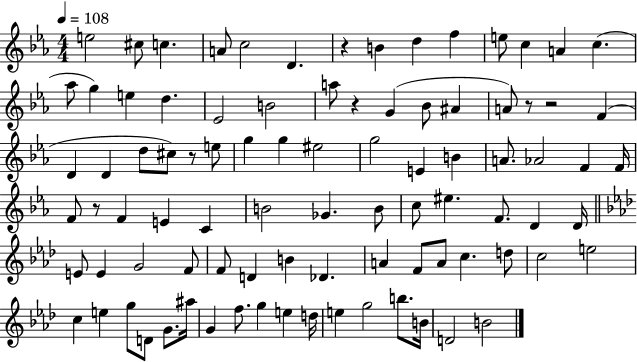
X:1
T:
M:4/4
L:1/8
Q:1/4=108
K:Eb
=e4 ^c =c3 | =A c4 D3 | z2 =B2 d2 f2 | =e c2 =A2 (c3 |
a g2) =e2 d3 | E4 =B4 | =a z2 (G2 B ^A2 | =A) z z4 (F2 |
D2 D2 d ^c) z =e | g2 g2 ^e4 | g4 =E2 =B2 | =A3/2 _A4 F2 F/2 |
F z F2 =E2 C2 | =B4 _G3 =B | c ^e3 F3/2 D2 D/2 ||
K:Ab
=E =E2 G4 F | F =D2 =B2 _D3 | =A2 F =A c3 =d | c4 =e4 |
c2 =e2 g =D G3/2 ^a/2 | G2 f3/2 g2 =e2 =d/2 | =e2 g4 =b3/2 =B/2 | =D4 =B4 |]